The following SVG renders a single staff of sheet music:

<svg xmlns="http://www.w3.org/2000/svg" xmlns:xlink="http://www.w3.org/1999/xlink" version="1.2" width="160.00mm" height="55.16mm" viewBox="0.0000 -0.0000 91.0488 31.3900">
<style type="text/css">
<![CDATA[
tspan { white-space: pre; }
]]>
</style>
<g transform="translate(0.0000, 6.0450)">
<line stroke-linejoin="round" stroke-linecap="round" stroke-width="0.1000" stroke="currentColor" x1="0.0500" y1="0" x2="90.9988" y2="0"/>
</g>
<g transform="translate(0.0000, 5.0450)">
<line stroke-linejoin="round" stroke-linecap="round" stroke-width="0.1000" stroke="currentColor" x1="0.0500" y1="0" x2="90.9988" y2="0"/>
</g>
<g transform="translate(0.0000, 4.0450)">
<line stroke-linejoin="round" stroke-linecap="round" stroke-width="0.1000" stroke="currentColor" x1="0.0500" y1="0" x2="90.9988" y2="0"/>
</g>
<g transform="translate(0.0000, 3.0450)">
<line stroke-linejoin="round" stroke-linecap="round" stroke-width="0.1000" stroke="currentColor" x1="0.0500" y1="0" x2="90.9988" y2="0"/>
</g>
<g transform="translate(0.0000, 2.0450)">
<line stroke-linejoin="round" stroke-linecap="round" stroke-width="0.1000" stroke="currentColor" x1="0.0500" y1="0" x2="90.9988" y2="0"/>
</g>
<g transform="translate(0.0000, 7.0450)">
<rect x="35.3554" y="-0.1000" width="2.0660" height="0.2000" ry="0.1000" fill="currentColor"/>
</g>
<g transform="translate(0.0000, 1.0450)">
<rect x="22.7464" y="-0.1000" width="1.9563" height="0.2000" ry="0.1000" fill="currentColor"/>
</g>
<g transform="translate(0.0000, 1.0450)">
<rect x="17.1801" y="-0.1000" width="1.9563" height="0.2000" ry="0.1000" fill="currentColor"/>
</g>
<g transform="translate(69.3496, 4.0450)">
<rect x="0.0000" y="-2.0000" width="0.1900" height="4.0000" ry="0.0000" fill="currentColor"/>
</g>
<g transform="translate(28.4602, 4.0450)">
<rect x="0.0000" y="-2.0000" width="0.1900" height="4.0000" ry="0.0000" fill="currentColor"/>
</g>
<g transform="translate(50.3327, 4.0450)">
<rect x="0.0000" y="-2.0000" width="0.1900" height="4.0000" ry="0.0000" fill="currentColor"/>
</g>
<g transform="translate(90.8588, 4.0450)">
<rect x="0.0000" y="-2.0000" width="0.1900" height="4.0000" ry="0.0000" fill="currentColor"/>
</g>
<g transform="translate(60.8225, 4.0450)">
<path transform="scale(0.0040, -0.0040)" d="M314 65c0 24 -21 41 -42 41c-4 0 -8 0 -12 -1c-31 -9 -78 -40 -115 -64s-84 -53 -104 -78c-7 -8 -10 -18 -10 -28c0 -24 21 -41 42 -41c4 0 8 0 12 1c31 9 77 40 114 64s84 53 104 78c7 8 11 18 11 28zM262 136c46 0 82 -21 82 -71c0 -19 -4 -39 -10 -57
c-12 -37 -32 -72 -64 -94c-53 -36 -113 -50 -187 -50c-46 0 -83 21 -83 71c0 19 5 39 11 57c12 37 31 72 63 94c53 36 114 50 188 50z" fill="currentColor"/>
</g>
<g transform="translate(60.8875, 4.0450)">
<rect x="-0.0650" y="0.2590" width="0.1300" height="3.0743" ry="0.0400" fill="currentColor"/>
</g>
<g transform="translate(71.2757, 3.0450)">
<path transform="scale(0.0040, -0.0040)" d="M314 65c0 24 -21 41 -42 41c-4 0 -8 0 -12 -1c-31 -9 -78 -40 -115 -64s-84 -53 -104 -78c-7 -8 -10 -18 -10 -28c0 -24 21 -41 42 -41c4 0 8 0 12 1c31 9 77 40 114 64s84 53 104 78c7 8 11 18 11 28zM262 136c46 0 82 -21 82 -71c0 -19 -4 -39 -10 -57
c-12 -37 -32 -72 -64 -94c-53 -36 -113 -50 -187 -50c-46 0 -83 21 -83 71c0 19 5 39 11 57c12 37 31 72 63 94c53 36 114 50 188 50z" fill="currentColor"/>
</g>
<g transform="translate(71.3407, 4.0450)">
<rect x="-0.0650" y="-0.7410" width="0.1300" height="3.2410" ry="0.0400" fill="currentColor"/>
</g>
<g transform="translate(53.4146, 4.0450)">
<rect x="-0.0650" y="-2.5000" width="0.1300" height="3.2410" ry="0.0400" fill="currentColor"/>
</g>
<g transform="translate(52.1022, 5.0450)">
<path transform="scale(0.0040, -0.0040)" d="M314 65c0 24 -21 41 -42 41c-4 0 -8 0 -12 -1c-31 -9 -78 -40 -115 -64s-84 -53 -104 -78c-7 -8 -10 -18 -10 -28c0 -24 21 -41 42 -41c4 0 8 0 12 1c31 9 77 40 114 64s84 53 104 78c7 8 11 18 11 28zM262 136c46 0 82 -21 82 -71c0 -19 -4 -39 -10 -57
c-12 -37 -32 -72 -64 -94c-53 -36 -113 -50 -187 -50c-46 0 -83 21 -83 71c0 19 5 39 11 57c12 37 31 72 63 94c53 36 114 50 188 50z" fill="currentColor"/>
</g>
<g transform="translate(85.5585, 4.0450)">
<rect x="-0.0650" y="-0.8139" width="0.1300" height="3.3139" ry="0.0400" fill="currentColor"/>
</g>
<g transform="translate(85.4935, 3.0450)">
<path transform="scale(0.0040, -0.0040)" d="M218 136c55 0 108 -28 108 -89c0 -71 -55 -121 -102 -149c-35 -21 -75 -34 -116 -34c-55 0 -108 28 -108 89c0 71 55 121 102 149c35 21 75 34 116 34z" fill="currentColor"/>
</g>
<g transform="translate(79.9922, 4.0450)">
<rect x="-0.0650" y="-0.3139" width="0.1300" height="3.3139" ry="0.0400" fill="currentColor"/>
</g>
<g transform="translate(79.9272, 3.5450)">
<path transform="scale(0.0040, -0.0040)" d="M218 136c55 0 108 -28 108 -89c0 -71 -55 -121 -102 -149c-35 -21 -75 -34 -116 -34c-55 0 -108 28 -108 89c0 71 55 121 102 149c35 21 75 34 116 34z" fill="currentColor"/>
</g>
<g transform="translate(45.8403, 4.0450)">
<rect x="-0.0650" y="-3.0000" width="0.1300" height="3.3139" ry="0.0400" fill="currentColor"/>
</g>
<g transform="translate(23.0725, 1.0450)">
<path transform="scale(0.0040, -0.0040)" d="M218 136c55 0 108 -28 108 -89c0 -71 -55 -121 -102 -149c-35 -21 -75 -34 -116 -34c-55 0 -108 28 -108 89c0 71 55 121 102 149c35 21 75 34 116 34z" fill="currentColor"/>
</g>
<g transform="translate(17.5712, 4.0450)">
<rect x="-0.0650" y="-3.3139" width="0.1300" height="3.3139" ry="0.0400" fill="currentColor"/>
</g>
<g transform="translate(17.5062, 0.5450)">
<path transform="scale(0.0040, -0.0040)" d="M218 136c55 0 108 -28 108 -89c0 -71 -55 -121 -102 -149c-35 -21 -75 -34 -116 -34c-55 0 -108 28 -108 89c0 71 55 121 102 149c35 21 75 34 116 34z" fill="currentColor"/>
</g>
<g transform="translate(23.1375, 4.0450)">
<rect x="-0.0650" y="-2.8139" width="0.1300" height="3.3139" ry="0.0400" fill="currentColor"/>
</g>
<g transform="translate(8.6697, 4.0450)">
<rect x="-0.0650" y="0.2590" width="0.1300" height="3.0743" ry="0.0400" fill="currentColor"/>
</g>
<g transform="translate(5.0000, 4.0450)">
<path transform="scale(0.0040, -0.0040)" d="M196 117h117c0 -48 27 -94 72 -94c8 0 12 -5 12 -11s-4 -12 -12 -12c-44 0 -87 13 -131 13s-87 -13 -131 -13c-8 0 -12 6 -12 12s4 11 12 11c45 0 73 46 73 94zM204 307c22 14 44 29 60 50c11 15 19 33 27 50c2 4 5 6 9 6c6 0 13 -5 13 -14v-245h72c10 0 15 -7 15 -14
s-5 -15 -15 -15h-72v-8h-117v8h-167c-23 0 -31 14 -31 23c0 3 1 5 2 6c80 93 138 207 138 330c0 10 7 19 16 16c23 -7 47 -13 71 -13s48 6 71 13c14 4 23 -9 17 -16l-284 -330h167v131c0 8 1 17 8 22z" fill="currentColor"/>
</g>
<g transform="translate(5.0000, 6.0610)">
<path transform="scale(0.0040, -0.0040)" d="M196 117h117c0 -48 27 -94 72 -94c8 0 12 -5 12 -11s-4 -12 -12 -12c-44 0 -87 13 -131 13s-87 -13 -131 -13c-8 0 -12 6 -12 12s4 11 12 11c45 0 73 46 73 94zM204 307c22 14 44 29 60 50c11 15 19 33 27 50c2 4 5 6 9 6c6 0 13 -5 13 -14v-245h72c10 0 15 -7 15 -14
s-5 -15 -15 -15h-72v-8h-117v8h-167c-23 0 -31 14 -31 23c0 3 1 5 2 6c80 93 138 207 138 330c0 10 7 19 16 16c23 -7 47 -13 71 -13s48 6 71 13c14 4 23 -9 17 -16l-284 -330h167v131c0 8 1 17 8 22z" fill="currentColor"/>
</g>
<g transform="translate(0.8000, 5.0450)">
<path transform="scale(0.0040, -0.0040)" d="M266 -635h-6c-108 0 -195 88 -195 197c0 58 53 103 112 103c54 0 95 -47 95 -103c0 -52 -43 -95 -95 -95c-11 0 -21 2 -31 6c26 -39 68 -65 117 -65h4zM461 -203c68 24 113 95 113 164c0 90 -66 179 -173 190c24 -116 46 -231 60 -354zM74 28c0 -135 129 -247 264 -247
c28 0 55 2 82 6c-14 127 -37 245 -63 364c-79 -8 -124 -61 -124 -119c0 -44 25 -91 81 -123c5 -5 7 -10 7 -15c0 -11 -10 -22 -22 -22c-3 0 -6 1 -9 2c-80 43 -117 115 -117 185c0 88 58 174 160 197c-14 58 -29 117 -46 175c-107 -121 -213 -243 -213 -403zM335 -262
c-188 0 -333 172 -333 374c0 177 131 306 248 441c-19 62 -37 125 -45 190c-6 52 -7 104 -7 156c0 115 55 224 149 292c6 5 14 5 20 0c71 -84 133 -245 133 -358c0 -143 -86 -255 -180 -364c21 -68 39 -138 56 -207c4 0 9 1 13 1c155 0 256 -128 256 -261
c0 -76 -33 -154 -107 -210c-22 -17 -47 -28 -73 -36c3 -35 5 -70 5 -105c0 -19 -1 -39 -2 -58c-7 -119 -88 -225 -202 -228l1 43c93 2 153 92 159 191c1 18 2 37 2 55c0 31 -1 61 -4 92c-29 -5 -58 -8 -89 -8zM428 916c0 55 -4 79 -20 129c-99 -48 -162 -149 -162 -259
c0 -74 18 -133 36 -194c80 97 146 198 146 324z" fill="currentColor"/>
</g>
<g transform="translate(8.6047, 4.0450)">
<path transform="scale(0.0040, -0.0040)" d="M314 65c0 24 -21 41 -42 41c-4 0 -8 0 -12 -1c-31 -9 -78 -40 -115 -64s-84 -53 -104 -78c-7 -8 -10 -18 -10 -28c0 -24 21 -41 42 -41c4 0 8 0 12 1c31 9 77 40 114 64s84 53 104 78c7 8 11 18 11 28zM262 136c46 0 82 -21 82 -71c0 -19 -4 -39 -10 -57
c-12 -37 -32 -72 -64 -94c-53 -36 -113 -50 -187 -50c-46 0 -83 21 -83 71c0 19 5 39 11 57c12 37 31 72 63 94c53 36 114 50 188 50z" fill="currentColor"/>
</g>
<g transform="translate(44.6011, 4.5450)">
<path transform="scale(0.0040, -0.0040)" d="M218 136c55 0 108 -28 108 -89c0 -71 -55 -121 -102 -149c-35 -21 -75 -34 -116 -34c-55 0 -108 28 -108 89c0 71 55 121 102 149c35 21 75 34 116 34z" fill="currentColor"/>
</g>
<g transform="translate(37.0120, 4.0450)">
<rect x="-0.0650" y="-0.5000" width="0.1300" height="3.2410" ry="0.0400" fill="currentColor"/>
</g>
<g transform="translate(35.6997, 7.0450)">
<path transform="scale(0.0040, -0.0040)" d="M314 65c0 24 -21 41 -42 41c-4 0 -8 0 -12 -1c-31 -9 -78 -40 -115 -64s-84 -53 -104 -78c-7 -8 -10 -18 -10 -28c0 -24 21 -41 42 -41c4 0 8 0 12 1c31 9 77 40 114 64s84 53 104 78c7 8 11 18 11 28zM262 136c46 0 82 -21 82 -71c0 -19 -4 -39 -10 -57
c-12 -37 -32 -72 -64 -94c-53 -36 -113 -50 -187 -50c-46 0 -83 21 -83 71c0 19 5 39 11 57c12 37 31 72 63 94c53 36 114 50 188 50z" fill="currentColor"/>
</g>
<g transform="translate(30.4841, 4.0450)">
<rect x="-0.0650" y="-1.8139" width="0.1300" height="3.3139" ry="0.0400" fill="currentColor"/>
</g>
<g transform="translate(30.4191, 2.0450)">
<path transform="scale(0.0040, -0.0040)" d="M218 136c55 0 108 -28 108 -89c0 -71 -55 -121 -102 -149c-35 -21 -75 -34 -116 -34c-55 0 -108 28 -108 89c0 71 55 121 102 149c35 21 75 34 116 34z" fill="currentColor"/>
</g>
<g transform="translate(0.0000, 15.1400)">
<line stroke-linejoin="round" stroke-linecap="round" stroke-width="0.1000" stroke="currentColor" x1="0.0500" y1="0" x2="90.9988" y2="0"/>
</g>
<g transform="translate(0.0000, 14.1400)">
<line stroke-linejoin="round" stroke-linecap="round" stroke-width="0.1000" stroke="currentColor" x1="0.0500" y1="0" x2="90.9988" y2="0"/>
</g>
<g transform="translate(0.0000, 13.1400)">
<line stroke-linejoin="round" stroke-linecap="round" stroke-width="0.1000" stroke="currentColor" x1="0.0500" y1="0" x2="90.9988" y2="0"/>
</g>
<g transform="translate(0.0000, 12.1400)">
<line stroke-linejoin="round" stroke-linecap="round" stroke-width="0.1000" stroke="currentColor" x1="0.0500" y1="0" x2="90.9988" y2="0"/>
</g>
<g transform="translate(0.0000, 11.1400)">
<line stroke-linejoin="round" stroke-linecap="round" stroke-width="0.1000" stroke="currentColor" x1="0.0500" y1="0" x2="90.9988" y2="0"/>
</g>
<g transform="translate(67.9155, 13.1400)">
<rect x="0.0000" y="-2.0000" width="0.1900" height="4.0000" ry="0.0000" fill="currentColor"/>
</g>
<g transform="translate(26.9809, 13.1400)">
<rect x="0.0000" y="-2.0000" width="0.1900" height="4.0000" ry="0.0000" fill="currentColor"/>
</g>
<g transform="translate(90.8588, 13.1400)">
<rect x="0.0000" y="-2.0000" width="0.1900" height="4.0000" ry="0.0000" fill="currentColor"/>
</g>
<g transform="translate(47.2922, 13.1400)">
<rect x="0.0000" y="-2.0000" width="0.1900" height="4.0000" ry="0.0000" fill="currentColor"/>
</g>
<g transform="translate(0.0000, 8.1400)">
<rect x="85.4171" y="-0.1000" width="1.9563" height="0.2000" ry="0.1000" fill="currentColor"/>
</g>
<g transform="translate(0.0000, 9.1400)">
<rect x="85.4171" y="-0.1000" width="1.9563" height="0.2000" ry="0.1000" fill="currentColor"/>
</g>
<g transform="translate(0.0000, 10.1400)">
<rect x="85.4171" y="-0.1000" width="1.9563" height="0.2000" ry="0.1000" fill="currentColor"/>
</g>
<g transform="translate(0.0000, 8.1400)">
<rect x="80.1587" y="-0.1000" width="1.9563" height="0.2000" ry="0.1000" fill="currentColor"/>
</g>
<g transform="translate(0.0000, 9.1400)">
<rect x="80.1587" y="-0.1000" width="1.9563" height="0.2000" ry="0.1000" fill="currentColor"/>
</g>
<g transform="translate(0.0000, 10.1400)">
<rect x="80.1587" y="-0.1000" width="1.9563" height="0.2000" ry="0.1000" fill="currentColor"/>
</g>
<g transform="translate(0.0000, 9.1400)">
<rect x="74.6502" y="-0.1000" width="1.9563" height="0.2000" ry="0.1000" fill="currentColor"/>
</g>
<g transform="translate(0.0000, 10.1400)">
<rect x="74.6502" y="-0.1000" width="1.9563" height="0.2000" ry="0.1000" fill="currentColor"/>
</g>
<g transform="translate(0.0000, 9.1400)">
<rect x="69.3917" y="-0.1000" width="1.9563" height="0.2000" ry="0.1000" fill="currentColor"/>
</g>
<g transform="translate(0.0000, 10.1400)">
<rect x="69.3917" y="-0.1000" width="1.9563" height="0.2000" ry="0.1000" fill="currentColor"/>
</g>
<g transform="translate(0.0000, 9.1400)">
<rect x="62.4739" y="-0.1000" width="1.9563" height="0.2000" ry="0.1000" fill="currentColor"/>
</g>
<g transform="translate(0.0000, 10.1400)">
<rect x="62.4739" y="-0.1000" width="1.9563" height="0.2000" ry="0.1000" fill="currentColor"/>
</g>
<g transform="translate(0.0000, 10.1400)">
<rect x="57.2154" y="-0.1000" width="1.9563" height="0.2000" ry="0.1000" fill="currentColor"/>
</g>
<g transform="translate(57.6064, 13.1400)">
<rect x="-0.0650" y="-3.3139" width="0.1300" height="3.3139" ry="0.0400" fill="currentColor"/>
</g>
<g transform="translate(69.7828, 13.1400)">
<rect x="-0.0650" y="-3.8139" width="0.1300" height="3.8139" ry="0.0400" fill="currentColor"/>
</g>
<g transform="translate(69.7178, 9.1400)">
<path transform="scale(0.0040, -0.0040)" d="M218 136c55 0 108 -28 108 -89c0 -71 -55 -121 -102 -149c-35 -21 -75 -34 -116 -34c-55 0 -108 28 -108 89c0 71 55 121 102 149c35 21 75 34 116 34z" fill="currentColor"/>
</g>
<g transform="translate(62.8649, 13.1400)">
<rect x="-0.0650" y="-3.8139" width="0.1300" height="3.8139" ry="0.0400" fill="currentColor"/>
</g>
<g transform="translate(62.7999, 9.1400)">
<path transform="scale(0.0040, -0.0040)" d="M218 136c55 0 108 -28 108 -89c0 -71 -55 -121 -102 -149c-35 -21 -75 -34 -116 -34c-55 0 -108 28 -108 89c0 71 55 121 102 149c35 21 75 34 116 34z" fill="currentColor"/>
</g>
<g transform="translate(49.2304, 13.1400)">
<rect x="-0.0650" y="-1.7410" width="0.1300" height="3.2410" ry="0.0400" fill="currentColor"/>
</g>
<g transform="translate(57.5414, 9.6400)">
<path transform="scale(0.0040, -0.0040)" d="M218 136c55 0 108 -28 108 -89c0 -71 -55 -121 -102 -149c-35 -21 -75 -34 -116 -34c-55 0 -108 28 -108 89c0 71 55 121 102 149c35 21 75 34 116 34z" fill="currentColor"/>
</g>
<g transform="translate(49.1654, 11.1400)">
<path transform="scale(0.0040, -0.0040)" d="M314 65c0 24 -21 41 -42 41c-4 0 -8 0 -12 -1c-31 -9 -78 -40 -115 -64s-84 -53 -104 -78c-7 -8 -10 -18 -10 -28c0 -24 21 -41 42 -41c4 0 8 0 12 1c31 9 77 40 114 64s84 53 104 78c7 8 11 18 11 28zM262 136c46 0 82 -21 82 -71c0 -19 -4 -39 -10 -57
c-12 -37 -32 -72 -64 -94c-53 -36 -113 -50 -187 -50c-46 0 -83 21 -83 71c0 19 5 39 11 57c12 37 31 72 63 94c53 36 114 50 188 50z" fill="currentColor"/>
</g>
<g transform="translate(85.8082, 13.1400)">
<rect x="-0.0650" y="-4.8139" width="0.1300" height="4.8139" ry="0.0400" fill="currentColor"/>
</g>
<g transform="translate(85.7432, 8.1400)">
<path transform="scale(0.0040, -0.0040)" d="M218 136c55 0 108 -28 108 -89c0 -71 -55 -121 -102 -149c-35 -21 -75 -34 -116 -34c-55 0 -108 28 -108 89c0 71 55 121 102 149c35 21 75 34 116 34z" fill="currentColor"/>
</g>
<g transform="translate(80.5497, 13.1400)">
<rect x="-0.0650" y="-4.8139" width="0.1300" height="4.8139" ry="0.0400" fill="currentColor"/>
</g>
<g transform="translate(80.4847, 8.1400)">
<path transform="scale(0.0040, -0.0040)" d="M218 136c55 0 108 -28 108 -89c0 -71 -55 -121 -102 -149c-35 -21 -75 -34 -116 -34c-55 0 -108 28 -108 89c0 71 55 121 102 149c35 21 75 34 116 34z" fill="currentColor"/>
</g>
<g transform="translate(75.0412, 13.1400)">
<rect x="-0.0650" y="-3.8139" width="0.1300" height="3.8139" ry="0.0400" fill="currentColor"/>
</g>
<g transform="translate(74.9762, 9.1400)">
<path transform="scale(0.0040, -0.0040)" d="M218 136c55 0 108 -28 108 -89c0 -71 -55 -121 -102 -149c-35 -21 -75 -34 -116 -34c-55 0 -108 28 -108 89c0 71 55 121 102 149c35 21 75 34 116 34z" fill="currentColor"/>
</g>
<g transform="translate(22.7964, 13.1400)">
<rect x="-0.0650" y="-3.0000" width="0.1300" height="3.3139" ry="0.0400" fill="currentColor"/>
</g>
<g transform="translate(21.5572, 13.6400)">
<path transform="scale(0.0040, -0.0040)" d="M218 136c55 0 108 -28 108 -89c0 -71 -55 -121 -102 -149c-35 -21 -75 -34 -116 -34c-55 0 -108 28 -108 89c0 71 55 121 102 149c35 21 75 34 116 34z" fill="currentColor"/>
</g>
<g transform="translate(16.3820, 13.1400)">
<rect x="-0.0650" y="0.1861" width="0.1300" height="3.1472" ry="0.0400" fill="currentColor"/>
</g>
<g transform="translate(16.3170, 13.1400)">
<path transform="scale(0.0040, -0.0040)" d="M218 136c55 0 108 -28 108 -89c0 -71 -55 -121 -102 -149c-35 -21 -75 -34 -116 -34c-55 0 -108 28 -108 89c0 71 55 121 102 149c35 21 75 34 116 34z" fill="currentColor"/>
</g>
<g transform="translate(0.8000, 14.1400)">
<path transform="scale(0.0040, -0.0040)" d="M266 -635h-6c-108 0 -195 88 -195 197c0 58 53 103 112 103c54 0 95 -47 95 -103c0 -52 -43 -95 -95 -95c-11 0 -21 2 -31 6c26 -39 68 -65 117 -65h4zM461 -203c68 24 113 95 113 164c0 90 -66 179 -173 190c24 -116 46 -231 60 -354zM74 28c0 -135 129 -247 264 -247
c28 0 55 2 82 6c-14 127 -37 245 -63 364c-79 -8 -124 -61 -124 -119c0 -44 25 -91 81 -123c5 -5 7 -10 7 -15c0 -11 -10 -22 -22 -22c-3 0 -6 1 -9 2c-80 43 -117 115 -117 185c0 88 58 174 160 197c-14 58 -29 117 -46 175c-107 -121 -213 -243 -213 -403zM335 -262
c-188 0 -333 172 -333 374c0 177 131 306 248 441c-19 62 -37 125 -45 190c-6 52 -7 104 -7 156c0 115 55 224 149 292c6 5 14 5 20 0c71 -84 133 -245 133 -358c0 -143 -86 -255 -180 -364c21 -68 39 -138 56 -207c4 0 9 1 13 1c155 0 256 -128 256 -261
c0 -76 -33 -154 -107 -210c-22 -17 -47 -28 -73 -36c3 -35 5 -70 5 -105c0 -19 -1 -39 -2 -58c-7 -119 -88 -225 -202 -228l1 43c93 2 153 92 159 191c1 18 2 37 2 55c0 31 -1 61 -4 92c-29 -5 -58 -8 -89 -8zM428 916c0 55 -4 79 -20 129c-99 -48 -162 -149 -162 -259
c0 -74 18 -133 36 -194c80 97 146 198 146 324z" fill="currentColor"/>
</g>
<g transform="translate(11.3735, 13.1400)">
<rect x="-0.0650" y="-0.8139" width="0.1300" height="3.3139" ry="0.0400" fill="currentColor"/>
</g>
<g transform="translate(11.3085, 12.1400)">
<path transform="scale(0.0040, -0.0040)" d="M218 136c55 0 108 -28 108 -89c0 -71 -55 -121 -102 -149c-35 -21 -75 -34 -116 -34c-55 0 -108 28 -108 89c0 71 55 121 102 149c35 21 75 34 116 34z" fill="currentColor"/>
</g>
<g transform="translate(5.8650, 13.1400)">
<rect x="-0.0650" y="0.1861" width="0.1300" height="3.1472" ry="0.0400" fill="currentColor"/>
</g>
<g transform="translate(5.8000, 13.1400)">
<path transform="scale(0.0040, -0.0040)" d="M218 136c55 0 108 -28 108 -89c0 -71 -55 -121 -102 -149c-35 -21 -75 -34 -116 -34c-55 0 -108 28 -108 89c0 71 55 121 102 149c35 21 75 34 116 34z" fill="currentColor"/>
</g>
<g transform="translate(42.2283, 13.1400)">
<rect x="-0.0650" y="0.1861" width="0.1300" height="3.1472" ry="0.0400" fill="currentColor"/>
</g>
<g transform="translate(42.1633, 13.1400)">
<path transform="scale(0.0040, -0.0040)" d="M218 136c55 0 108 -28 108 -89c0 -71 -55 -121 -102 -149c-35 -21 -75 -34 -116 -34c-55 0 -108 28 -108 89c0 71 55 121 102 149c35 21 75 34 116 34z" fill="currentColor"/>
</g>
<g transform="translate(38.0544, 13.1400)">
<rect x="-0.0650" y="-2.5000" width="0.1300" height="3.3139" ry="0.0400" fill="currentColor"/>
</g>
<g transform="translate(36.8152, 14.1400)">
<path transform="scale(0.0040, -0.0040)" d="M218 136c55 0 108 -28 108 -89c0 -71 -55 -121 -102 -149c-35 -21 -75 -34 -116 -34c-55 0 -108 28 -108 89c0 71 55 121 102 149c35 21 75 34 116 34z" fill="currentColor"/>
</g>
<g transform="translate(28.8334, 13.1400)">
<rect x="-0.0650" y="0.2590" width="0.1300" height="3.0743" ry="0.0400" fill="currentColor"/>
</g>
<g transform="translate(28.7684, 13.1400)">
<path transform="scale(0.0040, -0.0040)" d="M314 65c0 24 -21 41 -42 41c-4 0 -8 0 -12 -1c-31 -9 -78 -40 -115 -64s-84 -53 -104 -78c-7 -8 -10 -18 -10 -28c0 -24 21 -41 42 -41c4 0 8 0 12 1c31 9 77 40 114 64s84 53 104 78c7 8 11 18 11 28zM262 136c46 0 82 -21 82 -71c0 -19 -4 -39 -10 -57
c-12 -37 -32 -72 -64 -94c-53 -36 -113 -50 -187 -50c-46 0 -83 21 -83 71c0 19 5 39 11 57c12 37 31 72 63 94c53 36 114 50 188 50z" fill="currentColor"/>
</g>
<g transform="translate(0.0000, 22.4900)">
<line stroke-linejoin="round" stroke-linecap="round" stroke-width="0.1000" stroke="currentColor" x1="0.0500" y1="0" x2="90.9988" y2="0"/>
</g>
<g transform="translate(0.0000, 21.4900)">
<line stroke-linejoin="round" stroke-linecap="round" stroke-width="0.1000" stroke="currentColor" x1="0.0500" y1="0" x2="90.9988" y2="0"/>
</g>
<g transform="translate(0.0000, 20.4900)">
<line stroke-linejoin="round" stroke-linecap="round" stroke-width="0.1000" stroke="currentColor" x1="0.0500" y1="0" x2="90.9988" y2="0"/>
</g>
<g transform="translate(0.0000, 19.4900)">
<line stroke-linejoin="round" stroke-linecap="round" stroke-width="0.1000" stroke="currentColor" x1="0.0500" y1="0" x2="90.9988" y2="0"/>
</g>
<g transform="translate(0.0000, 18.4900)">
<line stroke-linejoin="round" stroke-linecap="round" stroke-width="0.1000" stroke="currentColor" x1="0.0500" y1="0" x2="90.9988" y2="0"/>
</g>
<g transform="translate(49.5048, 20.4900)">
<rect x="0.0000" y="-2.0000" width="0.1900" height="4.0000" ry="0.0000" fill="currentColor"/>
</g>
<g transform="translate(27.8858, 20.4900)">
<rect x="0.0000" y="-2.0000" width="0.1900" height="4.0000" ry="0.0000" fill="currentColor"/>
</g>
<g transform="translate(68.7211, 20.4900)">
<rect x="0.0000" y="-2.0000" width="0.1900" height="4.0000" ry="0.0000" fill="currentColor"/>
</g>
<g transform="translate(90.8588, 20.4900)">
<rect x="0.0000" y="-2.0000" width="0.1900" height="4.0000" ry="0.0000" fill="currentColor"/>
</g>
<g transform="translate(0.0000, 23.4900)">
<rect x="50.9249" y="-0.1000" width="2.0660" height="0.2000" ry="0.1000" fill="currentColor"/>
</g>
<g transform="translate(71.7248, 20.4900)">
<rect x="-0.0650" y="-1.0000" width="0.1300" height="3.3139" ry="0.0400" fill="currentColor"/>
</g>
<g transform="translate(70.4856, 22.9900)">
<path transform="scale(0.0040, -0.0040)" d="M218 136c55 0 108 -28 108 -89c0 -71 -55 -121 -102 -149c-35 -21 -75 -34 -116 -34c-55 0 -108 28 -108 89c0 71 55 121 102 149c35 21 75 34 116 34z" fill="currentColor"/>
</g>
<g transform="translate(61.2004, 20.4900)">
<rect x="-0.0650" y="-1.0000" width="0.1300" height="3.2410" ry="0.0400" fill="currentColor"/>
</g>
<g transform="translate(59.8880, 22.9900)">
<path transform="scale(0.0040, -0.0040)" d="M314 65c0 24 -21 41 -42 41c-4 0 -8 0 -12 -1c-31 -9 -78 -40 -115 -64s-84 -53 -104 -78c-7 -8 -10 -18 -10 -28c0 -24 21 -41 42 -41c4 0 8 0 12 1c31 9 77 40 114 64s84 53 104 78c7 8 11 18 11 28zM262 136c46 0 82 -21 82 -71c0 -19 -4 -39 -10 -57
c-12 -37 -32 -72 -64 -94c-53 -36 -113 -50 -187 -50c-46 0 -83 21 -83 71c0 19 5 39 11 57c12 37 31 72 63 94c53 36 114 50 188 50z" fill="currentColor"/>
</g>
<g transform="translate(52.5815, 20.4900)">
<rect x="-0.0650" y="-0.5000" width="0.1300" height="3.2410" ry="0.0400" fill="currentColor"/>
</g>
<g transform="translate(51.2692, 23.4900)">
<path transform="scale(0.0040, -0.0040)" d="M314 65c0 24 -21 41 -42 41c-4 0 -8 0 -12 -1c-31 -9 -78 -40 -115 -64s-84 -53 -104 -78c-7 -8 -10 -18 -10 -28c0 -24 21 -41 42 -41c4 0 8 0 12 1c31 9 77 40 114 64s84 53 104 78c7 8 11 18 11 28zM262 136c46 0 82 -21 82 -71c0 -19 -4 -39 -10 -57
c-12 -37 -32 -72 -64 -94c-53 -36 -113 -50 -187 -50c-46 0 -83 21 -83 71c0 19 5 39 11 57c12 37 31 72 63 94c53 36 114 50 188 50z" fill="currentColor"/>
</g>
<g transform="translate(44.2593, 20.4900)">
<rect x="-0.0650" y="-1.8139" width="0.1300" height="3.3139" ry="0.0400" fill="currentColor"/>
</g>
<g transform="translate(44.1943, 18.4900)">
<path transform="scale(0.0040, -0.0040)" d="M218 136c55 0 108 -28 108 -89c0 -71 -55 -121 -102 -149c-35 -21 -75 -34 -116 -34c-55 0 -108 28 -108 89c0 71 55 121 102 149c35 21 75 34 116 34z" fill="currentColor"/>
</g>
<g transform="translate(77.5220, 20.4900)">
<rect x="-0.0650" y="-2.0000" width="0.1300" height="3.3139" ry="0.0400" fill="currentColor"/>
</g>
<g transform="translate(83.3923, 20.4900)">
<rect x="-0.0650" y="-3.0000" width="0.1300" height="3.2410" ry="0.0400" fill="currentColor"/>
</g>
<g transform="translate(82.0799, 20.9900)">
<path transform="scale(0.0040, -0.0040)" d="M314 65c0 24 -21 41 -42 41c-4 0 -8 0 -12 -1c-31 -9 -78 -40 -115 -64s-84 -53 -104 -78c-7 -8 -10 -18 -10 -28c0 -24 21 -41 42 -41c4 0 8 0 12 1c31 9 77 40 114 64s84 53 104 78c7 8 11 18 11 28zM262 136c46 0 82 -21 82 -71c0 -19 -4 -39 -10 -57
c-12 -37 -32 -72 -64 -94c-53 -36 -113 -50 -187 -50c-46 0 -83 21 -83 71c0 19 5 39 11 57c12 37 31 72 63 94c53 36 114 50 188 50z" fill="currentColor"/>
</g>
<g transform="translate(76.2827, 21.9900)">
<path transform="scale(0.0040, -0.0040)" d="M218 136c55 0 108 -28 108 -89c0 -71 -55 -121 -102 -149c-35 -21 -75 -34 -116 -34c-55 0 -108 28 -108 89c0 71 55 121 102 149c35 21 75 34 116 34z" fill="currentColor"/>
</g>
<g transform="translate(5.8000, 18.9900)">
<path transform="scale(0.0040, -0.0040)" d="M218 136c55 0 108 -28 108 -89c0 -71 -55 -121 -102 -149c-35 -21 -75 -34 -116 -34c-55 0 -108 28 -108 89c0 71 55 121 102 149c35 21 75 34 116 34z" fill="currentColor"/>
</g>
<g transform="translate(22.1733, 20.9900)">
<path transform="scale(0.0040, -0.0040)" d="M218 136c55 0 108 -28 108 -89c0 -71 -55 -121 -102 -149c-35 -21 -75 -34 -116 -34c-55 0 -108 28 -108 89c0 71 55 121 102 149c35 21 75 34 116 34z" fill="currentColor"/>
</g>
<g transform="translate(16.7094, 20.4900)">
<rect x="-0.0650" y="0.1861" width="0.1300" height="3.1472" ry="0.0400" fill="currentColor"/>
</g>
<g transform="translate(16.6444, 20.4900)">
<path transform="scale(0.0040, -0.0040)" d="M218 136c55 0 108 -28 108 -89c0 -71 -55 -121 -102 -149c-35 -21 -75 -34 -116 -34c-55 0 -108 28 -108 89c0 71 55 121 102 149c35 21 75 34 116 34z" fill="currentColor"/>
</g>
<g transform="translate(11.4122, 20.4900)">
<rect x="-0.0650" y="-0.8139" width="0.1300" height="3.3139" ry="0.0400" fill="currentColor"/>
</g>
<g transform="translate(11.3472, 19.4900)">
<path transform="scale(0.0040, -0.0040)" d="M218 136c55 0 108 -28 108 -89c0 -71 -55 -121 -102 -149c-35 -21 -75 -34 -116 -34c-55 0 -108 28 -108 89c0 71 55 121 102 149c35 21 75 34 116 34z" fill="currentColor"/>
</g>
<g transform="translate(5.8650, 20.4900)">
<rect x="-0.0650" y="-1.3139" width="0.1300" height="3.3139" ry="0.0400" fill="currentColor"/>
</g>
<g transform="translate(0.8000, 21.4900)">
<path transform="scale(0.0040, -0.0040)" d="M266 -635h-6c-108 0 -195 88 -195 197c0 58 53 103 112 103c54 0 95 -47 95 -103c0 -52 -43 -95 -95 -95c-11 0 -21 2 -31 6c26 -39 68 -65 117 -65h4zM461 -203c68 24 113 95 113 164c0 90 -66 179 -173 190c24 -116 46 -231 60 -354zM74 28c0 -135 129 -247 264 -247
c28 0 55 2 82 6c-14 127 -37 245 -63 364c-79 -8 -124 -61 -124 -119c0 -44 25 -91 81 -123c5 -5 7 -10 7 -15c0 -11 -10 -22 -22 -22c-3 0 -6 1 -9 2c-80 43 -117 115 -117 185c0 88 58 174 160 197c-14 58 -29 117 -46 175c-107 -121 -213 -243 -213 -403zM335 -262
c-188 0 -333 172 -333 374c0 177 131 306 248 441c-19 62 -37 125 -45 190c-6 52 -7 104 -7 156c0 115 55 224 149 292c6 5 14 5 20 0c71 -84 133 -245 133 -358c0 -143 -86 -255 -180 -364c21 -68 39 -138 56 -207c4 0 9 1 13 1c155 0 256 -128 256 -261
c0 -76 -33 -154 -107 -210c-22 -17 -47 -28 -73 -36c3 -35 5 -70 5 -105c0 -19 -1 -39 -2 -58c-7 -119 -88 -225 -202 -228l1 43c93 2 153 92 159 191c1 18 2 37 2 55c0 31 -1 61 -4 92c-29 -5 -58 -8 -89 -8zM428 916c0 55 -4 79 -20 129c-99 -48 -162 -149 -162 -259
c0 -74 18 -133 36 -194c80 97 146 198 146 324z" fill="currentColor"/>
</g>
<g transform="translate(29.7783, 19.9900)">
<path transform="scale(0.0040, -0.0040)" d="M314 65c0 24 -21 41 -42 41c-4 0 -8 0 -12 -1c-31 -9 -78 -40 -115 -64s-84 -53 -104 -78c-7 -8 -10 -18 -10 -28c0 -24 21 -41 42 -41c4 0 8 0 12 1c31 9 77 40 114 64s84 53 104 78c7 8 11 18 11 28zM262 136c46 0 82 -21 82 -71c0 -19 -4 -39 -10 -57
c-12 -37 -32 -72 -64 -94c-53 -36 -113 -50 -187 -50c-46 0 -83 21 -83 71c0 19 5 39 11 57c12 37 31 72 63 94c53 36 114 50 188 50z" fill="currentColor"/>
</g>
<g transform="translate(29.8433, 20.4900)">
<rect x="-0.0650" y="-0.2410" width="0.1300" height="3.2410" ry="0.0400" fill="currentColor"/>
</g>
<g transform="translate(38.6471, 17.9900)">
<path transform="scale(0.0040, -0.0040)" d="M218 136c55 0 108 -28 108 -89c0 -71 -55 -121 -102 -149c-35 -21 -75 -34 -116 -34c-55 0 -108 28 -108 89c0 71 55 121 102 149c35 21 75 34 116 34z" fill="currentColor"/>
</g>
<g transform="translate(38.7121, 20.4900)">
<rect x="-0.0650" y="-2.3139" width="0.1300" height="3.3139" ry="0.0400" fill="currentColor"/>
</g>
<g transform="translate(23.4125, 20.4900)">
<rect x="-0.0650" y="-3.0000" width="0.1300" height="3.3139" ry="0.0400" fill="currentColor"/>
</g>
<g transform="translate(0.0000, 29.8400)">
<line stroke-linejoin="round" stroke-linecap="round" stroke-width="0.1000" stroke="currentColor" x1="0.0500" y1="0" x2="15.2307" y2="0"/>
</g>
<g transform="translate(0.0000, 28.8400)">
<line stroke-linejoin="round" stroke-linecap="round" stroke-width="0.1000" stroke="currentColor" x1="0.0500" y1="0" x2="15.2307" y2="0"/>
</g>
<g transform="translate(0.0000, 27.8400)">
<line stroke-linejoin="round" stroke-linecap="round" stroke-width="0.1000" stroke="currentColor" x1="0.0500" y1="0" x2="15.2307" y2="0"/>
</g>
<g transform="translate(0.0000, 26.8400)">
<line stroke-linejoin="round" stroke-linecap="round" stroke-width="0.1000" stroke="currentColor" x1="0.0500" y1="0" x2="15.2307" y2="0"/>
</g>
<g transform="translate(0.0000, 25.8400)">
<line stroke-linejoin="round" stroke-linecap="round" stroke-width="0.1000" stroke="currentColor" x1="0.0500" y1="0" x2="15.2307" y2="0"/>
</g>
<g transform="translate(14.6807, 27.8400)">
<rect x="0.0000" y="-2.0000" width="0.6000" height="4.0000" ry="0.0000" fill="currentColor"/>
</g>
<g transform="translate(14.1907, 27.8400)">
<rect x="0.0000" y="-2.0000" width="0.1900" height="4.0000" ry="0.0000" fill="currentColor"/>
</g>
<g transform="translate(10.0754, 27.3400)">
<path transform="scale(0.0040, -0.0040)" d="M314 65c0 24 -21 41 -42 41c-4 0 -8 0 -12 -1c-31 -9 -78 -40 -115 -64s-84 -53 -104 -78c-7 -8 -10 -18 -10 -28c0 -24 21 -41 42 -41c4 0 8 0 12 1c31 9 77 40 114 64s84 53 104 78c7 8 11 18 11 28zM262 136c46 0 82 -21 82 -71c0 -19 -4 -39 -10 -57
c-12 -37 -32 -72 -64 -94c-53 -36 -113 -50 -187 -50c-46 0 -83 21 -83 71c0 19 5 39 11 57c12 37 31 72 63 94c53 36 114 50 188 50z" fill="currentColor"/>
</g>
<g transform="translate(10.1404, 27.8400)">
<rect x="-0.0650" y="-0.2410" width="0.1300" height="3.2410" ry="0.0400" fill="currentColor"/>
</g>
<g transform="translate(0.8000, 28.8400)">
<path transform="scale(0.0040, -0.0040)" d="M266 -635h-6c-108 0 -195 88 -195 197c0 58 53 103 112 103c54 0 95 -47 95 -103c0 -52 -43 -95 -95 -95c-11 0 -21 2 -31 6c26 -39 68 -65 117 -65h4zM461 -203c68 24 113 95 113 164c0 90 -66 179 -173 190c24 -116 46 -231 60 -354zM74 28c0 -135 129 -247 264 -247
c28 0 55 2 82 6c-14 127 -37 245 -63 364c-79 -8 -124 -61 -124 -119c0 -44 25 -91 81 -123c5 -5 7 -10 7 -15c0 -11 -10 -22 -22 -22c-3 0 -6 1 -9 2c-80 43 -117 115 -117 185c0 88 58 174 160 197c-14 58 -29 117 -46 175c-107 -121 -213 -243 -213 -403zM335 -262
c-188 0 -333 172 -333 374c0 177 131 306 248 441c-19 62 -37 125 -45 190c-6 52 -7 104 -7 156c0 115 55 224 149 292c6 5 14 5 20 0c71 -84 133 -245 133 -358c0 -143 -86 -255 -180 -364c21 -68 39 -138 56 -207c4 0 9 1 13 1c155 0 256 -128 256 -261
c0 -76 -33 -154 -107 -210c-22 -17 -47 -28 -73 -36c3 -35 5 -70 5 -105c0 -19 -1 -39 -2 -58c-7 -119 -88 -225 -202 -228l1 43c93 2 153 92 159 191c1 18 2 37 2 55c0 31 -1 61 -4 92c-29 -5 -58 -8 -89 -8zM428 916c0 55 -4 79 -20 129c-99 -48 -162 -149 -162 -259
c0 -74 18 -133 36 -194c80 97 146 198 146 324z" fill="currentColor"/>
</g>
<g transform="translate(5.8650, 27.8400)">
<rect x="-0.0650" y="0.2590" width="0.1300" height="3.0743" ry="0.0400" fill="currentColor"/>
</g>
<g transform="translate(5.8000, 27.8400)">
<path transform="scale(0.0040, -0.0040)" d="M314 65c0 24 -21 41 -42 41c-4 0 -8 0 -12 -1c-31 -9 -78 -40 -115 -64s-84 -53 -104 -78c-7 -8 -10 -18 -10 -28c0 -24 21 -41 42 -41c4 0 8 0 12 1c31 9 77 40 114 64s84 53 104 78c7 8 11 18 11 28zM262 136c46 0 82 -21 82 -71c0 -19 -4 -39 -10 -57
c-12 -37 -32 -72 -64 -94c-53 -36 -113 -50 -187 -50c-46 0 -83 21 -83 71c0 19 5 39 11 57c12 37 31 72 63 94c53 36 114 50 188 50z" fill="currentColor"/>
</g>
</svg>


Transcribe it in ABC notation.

X:1
T:
M:4/4
L:1/8
K:C
B4 b2 a2 | f2 C4 A2 | G4 B4 | d4 c2 d2 |
B2 d2 B2 A2 | B4 G2 B2 | f4 b2 c'2 | c'2 c'2 e'2 e'2 |
e2 d2 B2 A2 | c4 g2 f2 | C4 D4 | D2 F2 A4 |
B4 c4 |]